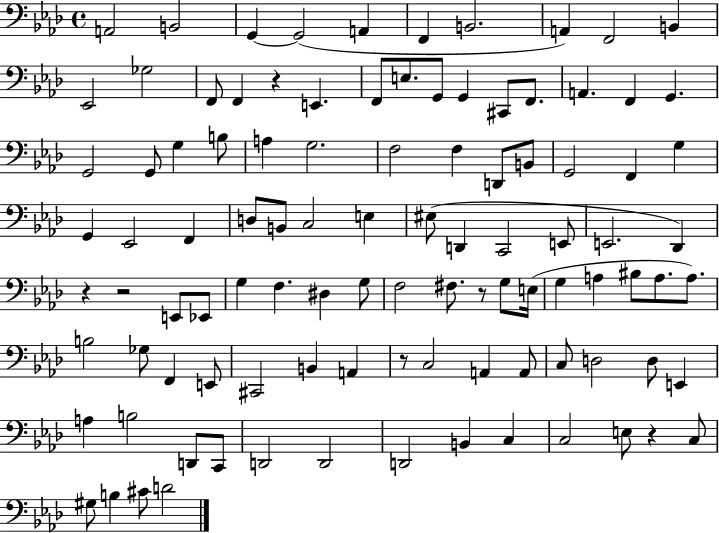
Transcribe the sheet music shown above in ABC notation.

X:1
T:
M:C
L:1/8
K:Ab clef=bass
=A,,4 =B,,4 | G,,2- (G,,4 =A,,2 | F,,2 =B,,6 | =A,,2) F,,4 =B,,2 |
E,,4 _G,4 | F,, F,,2 z2 =E,,3 | F,, =E,3/2 G,, G,,2 ^C,, F,,3/2 | =A,,3 F,,2 G,,3 |
G,,4 G,, G,2 =B, | =A,2 G,6 | F,4 F,2 =D,, =B,, | G,,4 F,,2 G,2 |
G,,2 E,,4 F,,2 | =D, =B,, C,4 =E,2 | (^E, =D,,2 C,,4 =E,, | =E,,6 D,,2) |
z2 z4 =E,, _E,, | G,2 F,3 ^D,2 G, | F,4 ^F,3/2 z G, (=E,/2 | G,2 =A,2 ^B, =A,3/2 =A,3/2) |
=B,4 _G, F,,2 =E,, | ^C,,4 =B,,2 =A,,2 | z C,4 =A,,2 =A,, | C, =D,4 =D, =E,,2 |
=A,2 =B,4 =D,, C,, | =D,,4 =D,,4 | =D,,4 =B,,2 C,2 | C,4 =E, z2 C, |
^G, =B,2 ^C =D4 |]